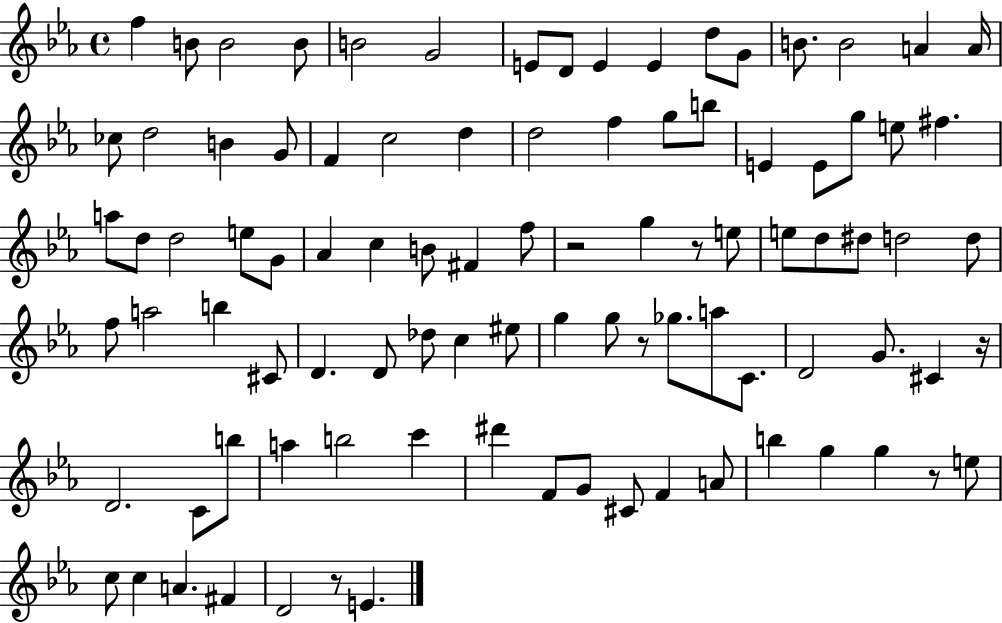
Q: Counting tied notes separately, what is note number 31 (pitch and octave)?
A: E5